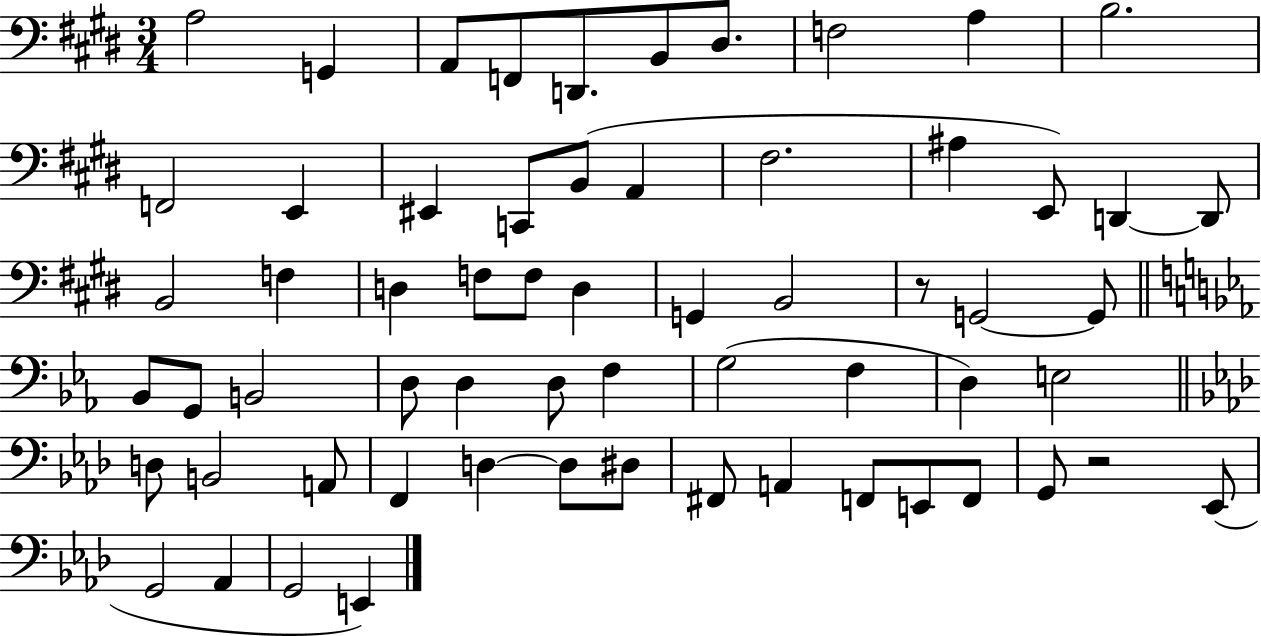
{
  \clef bass
  \numericTimeSignature
  \time 3/4
  \key e \major
  a2 g,4 | a,8 f,8 d,8. b,8 dis8. | f2 a4 | b2. | \break f,2 e,4 | eis,4 c,8 b,8( a,4 | fis2. | ais4 e,8) d,4~ d,8 | \break b,2 f4 | d4 f8 f8 d4 | g,4 b,2 | r8 g,2~ g,8 | \break \bar "||" \break \key c \minor bes,8 g,8 b,2 | d8 d4 d8 f4 | g2( f4 | d4) e2 | \break \bar "||" \break \key aes \major d8 b,2 a,8 | f,4 d4~ d8 dis8 | fis,8 a,4 f,8 e,8 f,8 | g,8 r2 ees,8( | \break g,2 aes,4 | g,2 e,4) | \bar "|."
}